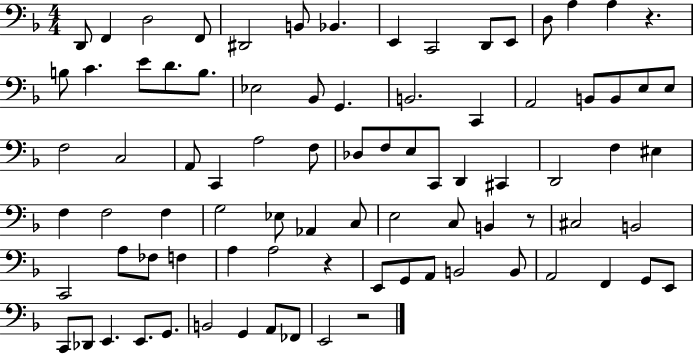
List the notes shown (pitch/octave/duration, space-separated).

D2/e F2/q D3/h F2/e D#2/h B2/e Bb2/q. E2/q C2/h D2/e E2/e D3/e A3/q A3/q R/q. B3/e C4/q. E4/e D4/e. B3/e. Eb3/h Bb2/e G2/q. B2/h. C2/q A2/h B2/e B2/e E3/e E3/e F3/h C3/h A2/e C2/q A3/h F3/e Db3/e F3/e E3/e C2/e D2/q C#2/q D2/h F3/q E#3/q F3/q F3/h F3/q G3/h Eb3/e Ab2/q C3/e E3/h C3/e B2/q R/e C#3/h B2/h C2/h A3/e Fb3/e F3/q A3/q A3/h R/q E2/e G2/e A2/e B2/h B2/e A2/h F2/q G2/e E2/e C2/e Db2/e E2/q. E2/e. G2/e. B2/h G2/q A2/e Fb2/e E2/h R/h